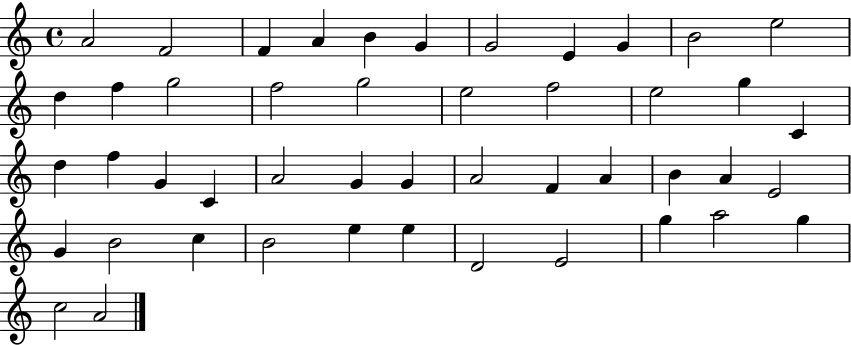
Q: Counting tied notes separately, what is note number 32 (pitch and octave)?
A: B4